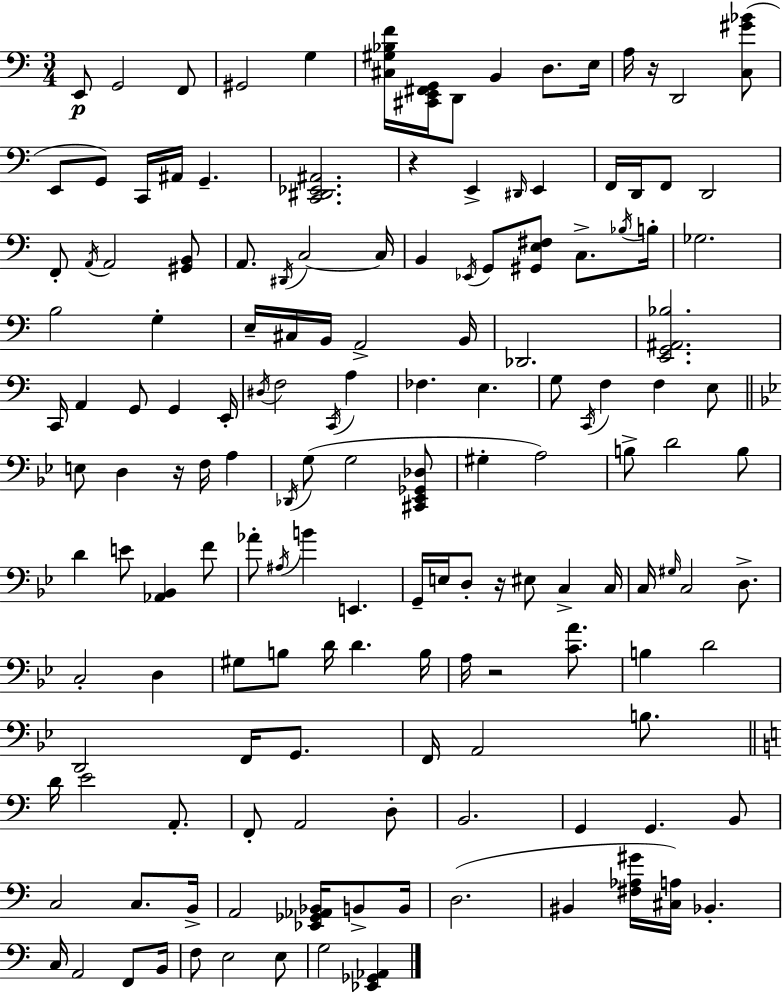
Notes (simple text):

E2/e G2/h F2/e G#2/h G3/q [C#3,G#3,Bb3,F4]/s [C#2,E2,F#2,G2]/s D2/e B2/q D3/e. E3/s A3/s R/s D2/h [C3,G#4,Bb4]/e E2/e G2/e C2/s A#2/s G2/q. [C2,D#2,Eb2,A#2]/h. R/q E2/q {D#2/s} E2/q F2/s D2/s F2/e D2/h F2/e {A2/s} A2/h [G#2,B2]/e A2/e. {D#2/s} C3/h C3/s B2/q {Eb2/s} G2/e [G#2,E3,F#3]/e C3/e. {Bb3/s} B3/s Gb3/h. B3/h G3/q E3/s C#3/s B2/s A2/h B2/s Db2/h. [E2,G2,A#2,Bb3]/h. C2/s A2/q G2/e G2/q E2/s {D#3/s} F3/h {C2/s} A3/q Fb3/q. E3/q. G3/e {C2/s} F3/q F3/q E3/e E3/e D3/q R/s F3/s A3/q {Db2/s} G3/e G3/h [C#2,Eb2,Gb2,Db3]/e G#3/q A3/h B3/e D4/h B3/e D4/q E4/e [Ab2,Bb2]/q F4/e Ab4/e {A#3/s} B4/q E2/q. G2/s E3/s D3/e R/s E#3/e C3/q C3/s C3/s {G#3/s} C3/h D3/e. C3/h D3/q G#3/e B3/e D4/s D4/q. B3/s A3/s R/h [C4,A4]/e. B3/q D4/h D2/h F2/s G2/e. F2/s A2/h B3/e. D4/s E4/h A2/e. F2/e A2/h D3/e B2/h. G2/q G2/q. B2/e C3/h C3/e. B2/s A2/h [Eb2,Gb2,Ab2,Bb2]/s B2/e B2/s D3/h. B#2/q [F#3,Ab3,G#4]/s [C#3,A3]/s Bb2/q. C3/s A2/h F2/e B2/s F3/e E3/h E3/e G3/h [Eb2,Gb2,Ab2]/q